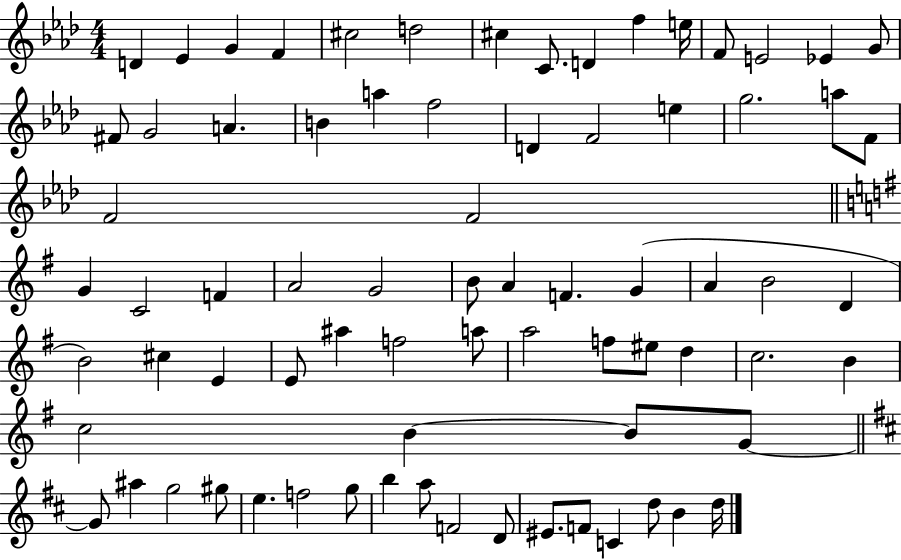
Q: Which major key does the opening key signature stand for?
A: Ab major